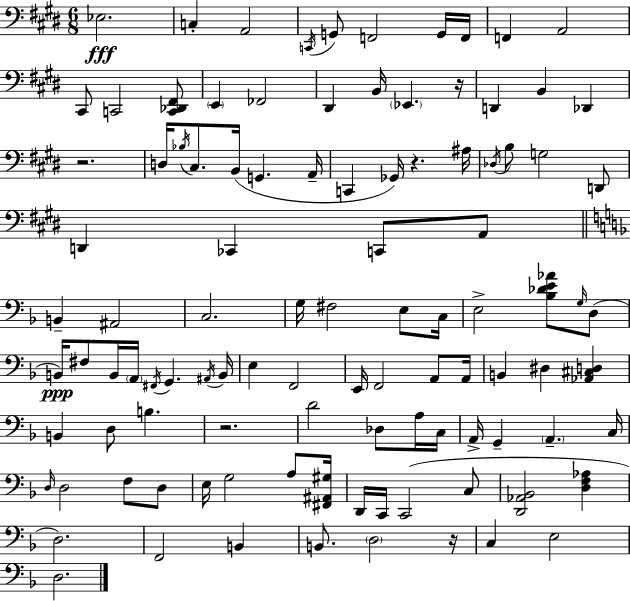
X:1
T:
M:6/8
L:1/8
K:E clef=bass
!fff!_E,6 | .=C,2 A,,4 | {/=C,,/2} =G,, =F,,4 =G,,/2 =F,,/2 | =F,,2 A,,4 |
C,, =C,,4 [=C,,_D,,F,,] | E,,2 _F,,4 | D,,2 B,,/2 _E,,3 z/2 | =D,,2 B,,2 _D,,2 |
z6 | =D,/2 {/_B,/2} C,3/2 (=B,,/2 =G,,3 !tenuto!A,,/2 | =C,,2 _G,,/2) z3 ^A,/2 | {/_D,/2} B, =G,4 =D,, |
=D,,2 _C,,2 =C,, A,, ||
K:F clef=bass
!tenuto!=B,,2 ^A,,4 | C,6 | G,/2 ^F,4 E, C,/2 | !accent!E,4 [B,_DE_A] {G,/2} (=D, |
!ppp!=B,,/2) ^F, =B,,/2 A,,/2 {/^F,,/2} G,,3 {/^A,,/2} =B,,/2 | E,2 F,,4 | E,,/2 F,,4 A,, A,,/2 | =B,,2 ^D,2 [_A,,^C,=D,]2 |
=B,,2 D, =B,3 | z6 | D4 _D, A,/2 C,/2 | !accent!A,,/2 !tenuto!G,,2 !tenuto!A,,3 C,/2 |
{D,/2} D,4 F, D, | E,/2 G,4 A, [^F,,^A,,^G,]/2 | D,,/2 C,,/2 (C,,4 C, | [D,,_A,,B,,]4 [D,F,_A,]2 |
D,6) | F,,4 =B,,2 | =B,,3/2 D,4 z/2 | C,2 E,4 |
D,6 |]